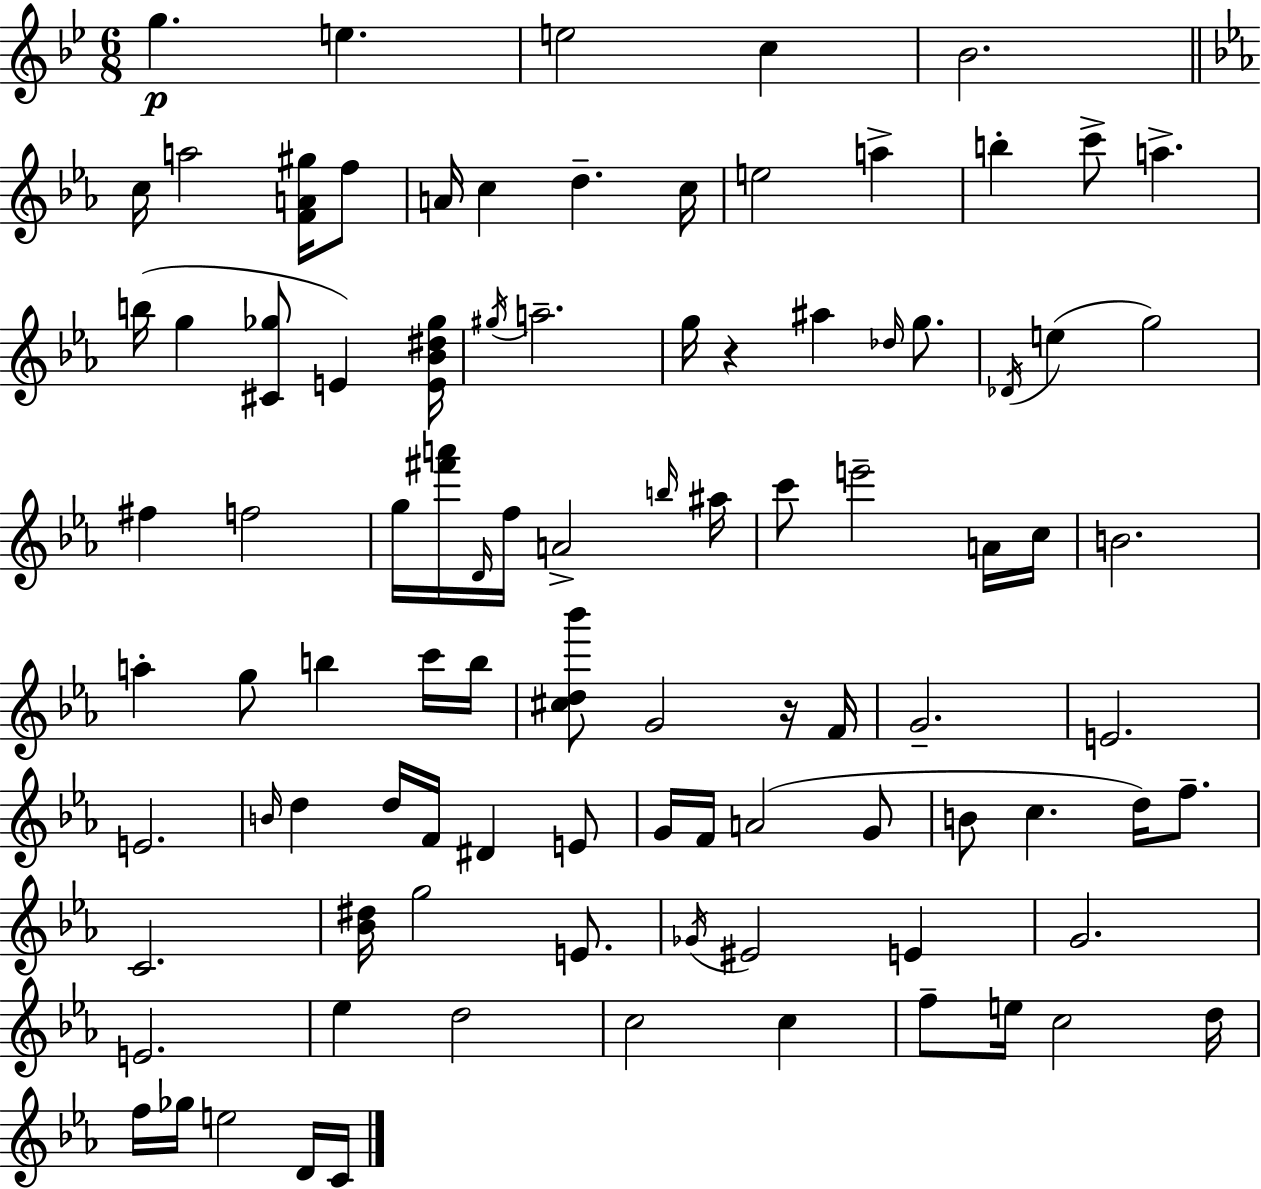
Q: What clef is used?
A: treble